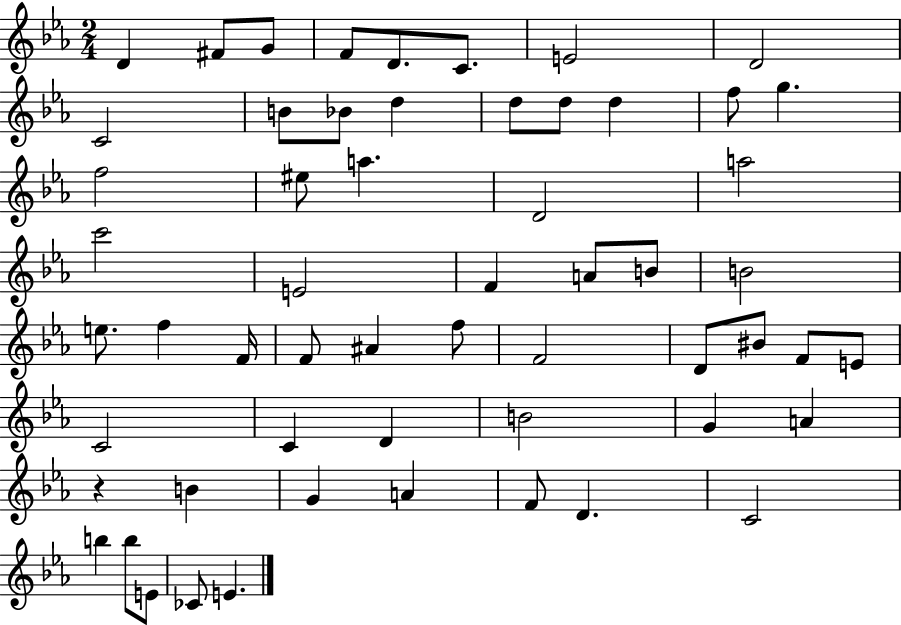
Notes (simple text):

D4/q F#4/e G4/e F4/e D4/e. C4/e. E4/h D4/h C4/h B4/e Bb4/e D5/q D5/e D5/e D5/q F5/e G5/q. F5/h E#5/e A5/q. D4/h A5/h C6/h E4/h F4/q A4/e B4/e B4/h E5/e. F5/q F4/s F4/e A#4/q F5/e F4/h D4/e B#4/e F4/e E4/e C4/h C4/q D4/q B4/h G4/q A4/q R/q B4/q G4/q A4/q F4/e D4/q. C4/h B5/q B5/e E4/e Cb4/e E4/q.